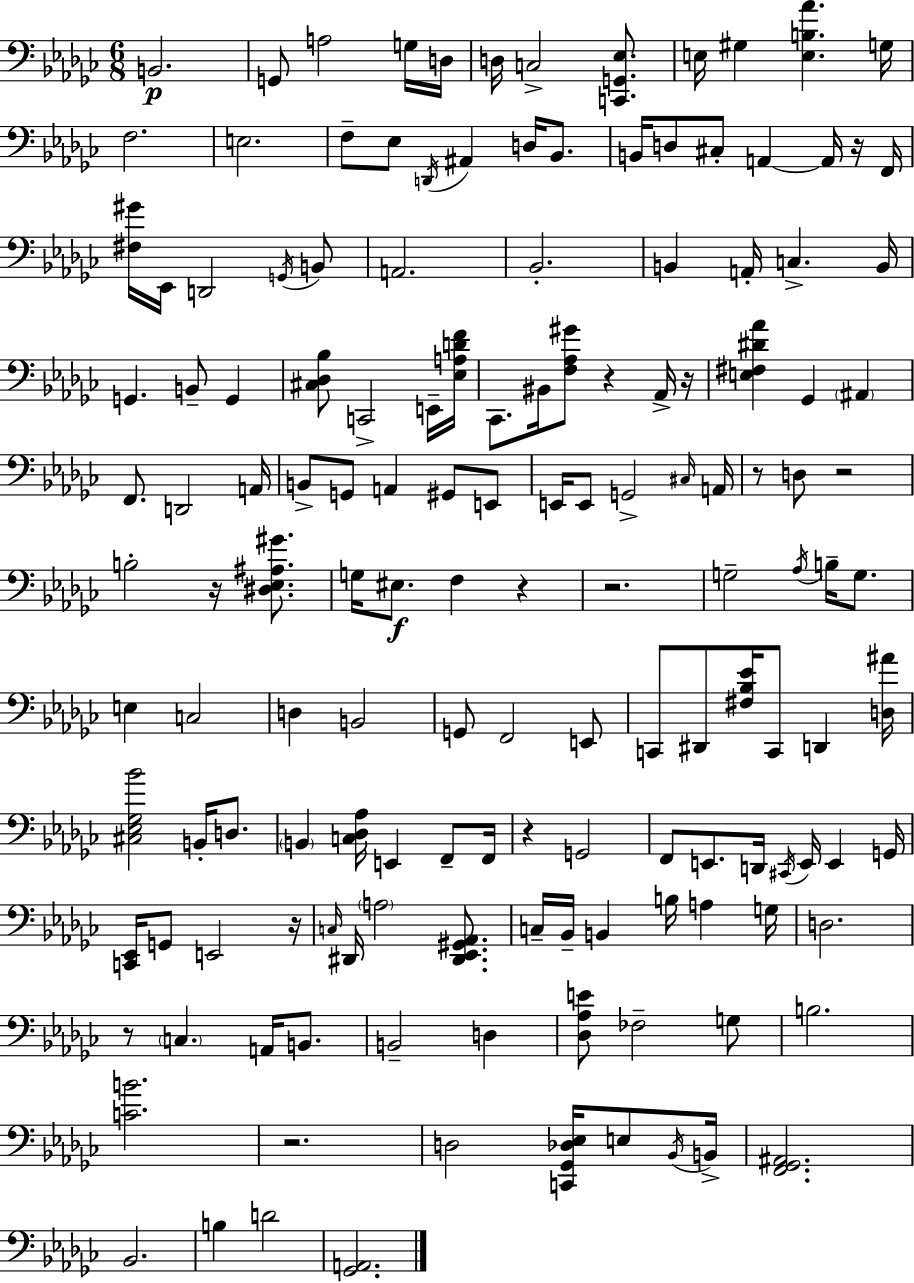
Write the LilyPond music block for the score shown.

{
  \clef bass
  \numericTimeSignature
  \time 6/8
  \key ees \minor
  b,2.\p | g,8 a2 g16 d16 | d16 c2-> <c, g, ees>8. | e16 gis4 <e b aes'>4. g16 | \break f2. | e2. | f8-- ees8 \acciaccatura { d,16 } ais,4 d16 bes,8. | b,16 d8 cis8-. a,4~ a,16 r16 f,16 | \break <fis gis'>16 ees,16 d,2 \acciaccatura { g,16 } b,8 | a,2. | bes,2.-. | b,4 a,16-. c4.-> b,16 | \break g,4. b,8-- g,4 | <cis des bes>8 c,2-> e,16-- <ees a d' f'>16 | ces,8. bis,16 <f aes gis'>8 r4 aes,16-> r16 | <e fis dis' aes'>4 ges,4 \parenthesize ais,4 | \break f,8. d,2 a,16 | b,8-> g,8 a,4 gis,8 e,8 | e,16 e,8 g,2-> \grace { cis16 } a,16 | r8 d8 r2 | \break b2-. r16 <dis ees ais gis'>8. | g16 eis8.\f f4 r4 | r2. | g2-- \acciaccatura { aes16 } b16-- g8. | \break e4 c2 | d4 b,2 | g,8 f,2 e,8 | c,8 dis,8 <fis bes ees'>16 c,8 d,4 <d ais'>16 | \break <cis ees ges bes'>2 b,16-. d8. | \parenthesize b,4 <c des aes>16 e,4 f,8-- f,16 | r4 g,2 | f,8 e,8. d,16 \acciaccatura { cis,16 } e,16 e,4 g,16 | \break <c, ees,>16 g,8 e,2 r16 | \grace { c16 } dis,16 \parenthesize a2 <dis, ees, gis, aes,>8. | c16-- bes,16-- b,4 b16 a4 g16 | d2. | \break r8 \parenthesize c4. a,16 b,8. | b,2-- d4 | <des aes e'>8 fes2-- g8 | b2. | \break <c' b'>2. | r2. | d2 <c, ges, des ees>16 e8 \acciaccatura { bes,16 } b,16-> | <f, ges, ais,>2. | \break bes,2. | b4 d'2 | <ges, a,>2. | \bar "|."
}